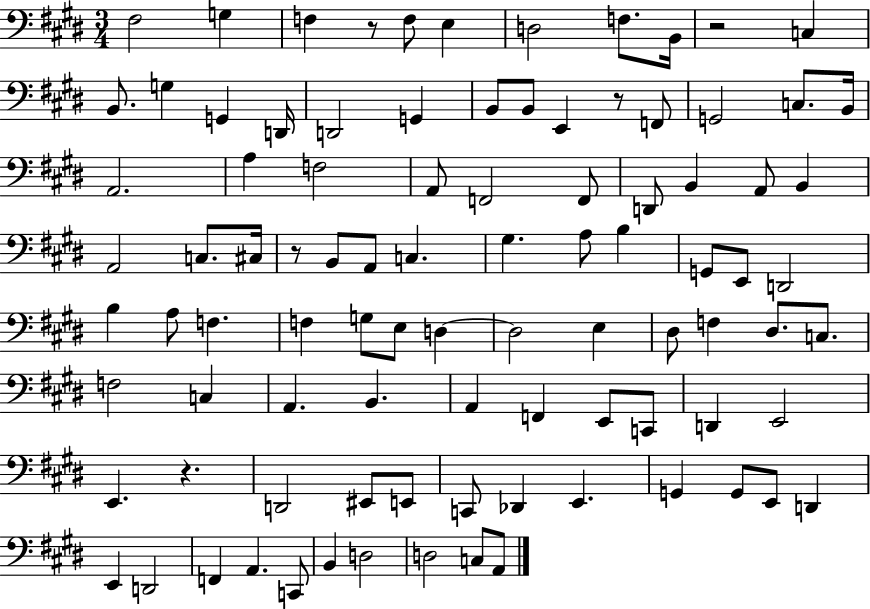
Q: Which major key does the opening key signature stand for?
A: E major